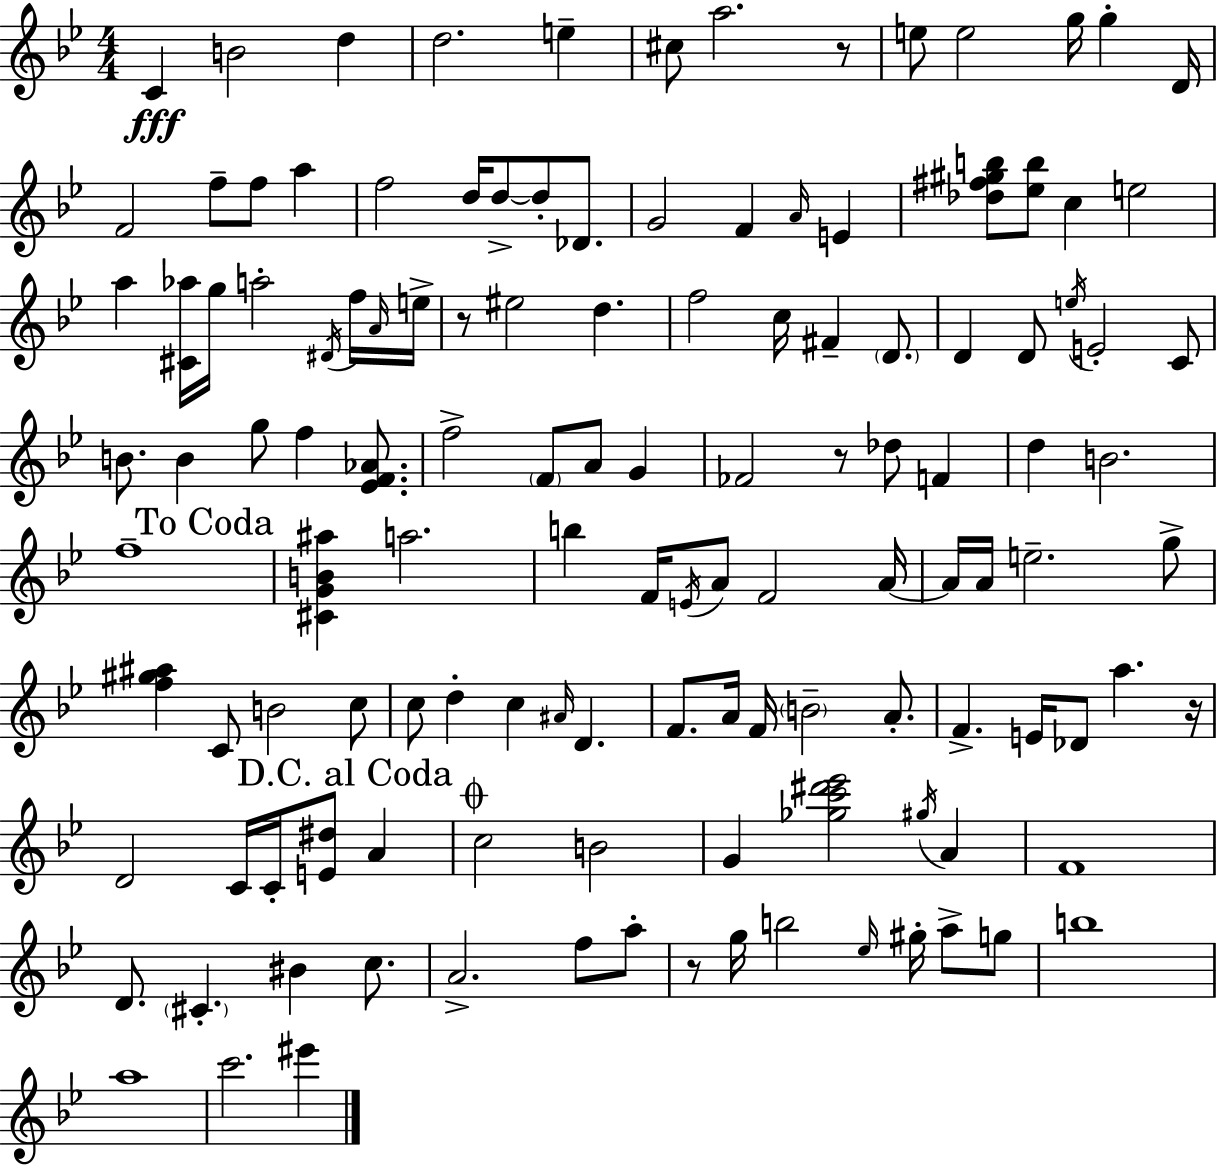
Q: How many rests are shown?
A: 5